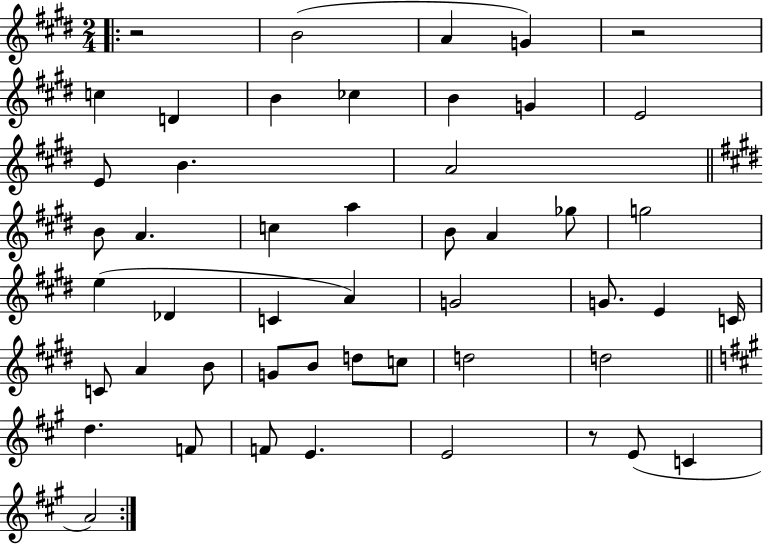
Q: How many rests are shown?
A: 3